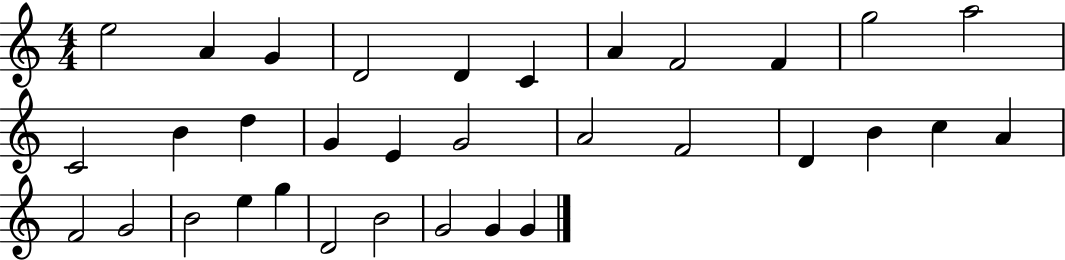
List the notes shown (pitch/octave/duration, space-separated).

E5/h A4/q G4/q D4/h D4/q C4/q A4/q F4/h F4/q G5/h A5/h C4/h B4/q D5/q G4/q E4/q G4/h A4/h F4/h D4/q B4/q C5/q A4/q F4/h G4/h B4/h E5/q G5/q D4/h B4/h G4/h G4/q G4/q